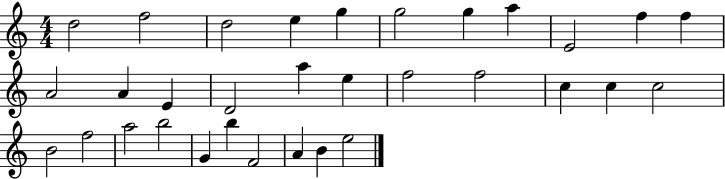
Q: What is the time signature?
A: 4/4